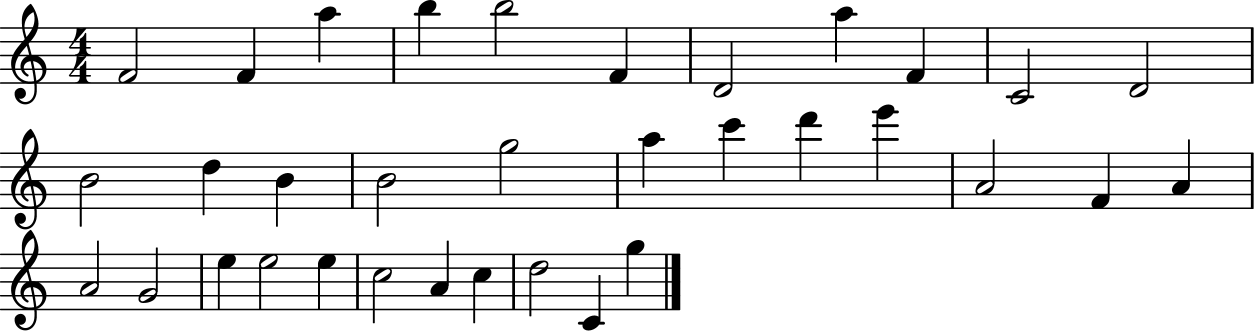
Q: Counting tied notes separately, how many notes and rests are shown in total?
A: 34